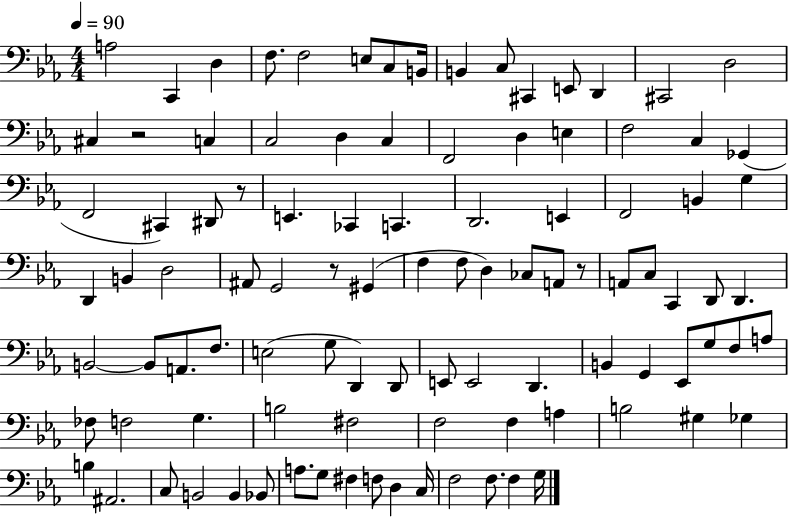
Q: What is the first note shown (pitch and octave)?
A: A3